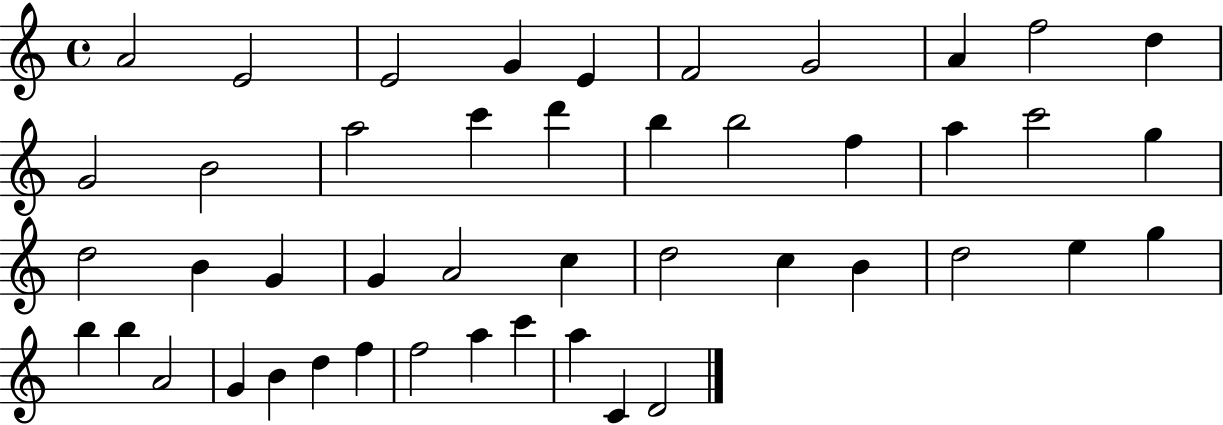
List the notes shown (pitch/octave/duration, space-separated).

A4/h E4/h E4/h G4/q E4/q F4/h G4/h A4/q F5/h D5/q G4/h B4/h A5/h C6/q D6/q B5/q B5/h F5/q A5/q C6/h G5/q D5/h B4/q G4/q G4/q A4/h C5/q D5/h C5/q B4/q D5/h E5/q G5/q B5/q B5/q A4/h G4/q B4/q D5/q F5/q F5/h A5/q C6/q A5/q C4/q D4/h